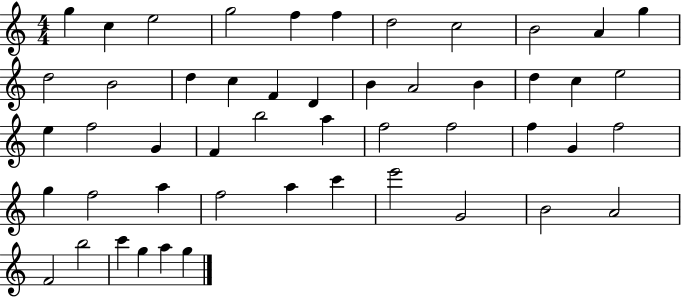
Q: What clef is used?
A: treble